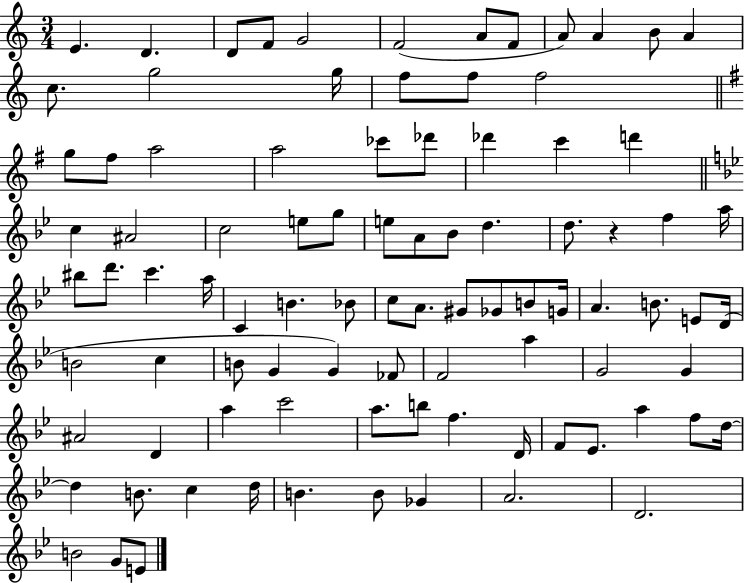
{
  \clef treble
  \numericTimeSignature
  \time 3/4
  \key c \major
  e'4. d'4. | d'8 f'8 g'2 | f'2( a'8 f'8 | a'8) a'4 b'8 a'4 | \break c''8. g''2 g''16 | f''8 f''8 f''2 | \bar "||" \break \key e \minor g''8 fis''8 a''2 | a''2 ces'''8 des'''8 | des'''4 c'''4 d'''4 | \bar "||" \break \key bes \major c''4 ais'2 | c''2 e''8 g''8 | e''8 a'8 bes'8 d''4. | d''8. r4 f''4 a''16 | \break bis''8 d'''8. c'''4. a''16 | c'4 b'4. bes'8 | c''8 a'8. gis'8 ges'8 b'8 g'16 | a'4. b'8. e'8 d'16( | \break b'2 c''4 | b'8 g'4 g'4) fes'8 | f'2 a''4 | g'2 g'4 | \break ais'2 d'4 | a''4 c'''2 | a''8. b''8 f''4. d'16 | f'8 ees'8. a''4 f''8 d''16~ | \break d''4 b'8. c''4 d''16 | b'4. b'8 ges'4 | a'2. | d'2. | \break b'2 g'8 e'8 | \bar "|."
}